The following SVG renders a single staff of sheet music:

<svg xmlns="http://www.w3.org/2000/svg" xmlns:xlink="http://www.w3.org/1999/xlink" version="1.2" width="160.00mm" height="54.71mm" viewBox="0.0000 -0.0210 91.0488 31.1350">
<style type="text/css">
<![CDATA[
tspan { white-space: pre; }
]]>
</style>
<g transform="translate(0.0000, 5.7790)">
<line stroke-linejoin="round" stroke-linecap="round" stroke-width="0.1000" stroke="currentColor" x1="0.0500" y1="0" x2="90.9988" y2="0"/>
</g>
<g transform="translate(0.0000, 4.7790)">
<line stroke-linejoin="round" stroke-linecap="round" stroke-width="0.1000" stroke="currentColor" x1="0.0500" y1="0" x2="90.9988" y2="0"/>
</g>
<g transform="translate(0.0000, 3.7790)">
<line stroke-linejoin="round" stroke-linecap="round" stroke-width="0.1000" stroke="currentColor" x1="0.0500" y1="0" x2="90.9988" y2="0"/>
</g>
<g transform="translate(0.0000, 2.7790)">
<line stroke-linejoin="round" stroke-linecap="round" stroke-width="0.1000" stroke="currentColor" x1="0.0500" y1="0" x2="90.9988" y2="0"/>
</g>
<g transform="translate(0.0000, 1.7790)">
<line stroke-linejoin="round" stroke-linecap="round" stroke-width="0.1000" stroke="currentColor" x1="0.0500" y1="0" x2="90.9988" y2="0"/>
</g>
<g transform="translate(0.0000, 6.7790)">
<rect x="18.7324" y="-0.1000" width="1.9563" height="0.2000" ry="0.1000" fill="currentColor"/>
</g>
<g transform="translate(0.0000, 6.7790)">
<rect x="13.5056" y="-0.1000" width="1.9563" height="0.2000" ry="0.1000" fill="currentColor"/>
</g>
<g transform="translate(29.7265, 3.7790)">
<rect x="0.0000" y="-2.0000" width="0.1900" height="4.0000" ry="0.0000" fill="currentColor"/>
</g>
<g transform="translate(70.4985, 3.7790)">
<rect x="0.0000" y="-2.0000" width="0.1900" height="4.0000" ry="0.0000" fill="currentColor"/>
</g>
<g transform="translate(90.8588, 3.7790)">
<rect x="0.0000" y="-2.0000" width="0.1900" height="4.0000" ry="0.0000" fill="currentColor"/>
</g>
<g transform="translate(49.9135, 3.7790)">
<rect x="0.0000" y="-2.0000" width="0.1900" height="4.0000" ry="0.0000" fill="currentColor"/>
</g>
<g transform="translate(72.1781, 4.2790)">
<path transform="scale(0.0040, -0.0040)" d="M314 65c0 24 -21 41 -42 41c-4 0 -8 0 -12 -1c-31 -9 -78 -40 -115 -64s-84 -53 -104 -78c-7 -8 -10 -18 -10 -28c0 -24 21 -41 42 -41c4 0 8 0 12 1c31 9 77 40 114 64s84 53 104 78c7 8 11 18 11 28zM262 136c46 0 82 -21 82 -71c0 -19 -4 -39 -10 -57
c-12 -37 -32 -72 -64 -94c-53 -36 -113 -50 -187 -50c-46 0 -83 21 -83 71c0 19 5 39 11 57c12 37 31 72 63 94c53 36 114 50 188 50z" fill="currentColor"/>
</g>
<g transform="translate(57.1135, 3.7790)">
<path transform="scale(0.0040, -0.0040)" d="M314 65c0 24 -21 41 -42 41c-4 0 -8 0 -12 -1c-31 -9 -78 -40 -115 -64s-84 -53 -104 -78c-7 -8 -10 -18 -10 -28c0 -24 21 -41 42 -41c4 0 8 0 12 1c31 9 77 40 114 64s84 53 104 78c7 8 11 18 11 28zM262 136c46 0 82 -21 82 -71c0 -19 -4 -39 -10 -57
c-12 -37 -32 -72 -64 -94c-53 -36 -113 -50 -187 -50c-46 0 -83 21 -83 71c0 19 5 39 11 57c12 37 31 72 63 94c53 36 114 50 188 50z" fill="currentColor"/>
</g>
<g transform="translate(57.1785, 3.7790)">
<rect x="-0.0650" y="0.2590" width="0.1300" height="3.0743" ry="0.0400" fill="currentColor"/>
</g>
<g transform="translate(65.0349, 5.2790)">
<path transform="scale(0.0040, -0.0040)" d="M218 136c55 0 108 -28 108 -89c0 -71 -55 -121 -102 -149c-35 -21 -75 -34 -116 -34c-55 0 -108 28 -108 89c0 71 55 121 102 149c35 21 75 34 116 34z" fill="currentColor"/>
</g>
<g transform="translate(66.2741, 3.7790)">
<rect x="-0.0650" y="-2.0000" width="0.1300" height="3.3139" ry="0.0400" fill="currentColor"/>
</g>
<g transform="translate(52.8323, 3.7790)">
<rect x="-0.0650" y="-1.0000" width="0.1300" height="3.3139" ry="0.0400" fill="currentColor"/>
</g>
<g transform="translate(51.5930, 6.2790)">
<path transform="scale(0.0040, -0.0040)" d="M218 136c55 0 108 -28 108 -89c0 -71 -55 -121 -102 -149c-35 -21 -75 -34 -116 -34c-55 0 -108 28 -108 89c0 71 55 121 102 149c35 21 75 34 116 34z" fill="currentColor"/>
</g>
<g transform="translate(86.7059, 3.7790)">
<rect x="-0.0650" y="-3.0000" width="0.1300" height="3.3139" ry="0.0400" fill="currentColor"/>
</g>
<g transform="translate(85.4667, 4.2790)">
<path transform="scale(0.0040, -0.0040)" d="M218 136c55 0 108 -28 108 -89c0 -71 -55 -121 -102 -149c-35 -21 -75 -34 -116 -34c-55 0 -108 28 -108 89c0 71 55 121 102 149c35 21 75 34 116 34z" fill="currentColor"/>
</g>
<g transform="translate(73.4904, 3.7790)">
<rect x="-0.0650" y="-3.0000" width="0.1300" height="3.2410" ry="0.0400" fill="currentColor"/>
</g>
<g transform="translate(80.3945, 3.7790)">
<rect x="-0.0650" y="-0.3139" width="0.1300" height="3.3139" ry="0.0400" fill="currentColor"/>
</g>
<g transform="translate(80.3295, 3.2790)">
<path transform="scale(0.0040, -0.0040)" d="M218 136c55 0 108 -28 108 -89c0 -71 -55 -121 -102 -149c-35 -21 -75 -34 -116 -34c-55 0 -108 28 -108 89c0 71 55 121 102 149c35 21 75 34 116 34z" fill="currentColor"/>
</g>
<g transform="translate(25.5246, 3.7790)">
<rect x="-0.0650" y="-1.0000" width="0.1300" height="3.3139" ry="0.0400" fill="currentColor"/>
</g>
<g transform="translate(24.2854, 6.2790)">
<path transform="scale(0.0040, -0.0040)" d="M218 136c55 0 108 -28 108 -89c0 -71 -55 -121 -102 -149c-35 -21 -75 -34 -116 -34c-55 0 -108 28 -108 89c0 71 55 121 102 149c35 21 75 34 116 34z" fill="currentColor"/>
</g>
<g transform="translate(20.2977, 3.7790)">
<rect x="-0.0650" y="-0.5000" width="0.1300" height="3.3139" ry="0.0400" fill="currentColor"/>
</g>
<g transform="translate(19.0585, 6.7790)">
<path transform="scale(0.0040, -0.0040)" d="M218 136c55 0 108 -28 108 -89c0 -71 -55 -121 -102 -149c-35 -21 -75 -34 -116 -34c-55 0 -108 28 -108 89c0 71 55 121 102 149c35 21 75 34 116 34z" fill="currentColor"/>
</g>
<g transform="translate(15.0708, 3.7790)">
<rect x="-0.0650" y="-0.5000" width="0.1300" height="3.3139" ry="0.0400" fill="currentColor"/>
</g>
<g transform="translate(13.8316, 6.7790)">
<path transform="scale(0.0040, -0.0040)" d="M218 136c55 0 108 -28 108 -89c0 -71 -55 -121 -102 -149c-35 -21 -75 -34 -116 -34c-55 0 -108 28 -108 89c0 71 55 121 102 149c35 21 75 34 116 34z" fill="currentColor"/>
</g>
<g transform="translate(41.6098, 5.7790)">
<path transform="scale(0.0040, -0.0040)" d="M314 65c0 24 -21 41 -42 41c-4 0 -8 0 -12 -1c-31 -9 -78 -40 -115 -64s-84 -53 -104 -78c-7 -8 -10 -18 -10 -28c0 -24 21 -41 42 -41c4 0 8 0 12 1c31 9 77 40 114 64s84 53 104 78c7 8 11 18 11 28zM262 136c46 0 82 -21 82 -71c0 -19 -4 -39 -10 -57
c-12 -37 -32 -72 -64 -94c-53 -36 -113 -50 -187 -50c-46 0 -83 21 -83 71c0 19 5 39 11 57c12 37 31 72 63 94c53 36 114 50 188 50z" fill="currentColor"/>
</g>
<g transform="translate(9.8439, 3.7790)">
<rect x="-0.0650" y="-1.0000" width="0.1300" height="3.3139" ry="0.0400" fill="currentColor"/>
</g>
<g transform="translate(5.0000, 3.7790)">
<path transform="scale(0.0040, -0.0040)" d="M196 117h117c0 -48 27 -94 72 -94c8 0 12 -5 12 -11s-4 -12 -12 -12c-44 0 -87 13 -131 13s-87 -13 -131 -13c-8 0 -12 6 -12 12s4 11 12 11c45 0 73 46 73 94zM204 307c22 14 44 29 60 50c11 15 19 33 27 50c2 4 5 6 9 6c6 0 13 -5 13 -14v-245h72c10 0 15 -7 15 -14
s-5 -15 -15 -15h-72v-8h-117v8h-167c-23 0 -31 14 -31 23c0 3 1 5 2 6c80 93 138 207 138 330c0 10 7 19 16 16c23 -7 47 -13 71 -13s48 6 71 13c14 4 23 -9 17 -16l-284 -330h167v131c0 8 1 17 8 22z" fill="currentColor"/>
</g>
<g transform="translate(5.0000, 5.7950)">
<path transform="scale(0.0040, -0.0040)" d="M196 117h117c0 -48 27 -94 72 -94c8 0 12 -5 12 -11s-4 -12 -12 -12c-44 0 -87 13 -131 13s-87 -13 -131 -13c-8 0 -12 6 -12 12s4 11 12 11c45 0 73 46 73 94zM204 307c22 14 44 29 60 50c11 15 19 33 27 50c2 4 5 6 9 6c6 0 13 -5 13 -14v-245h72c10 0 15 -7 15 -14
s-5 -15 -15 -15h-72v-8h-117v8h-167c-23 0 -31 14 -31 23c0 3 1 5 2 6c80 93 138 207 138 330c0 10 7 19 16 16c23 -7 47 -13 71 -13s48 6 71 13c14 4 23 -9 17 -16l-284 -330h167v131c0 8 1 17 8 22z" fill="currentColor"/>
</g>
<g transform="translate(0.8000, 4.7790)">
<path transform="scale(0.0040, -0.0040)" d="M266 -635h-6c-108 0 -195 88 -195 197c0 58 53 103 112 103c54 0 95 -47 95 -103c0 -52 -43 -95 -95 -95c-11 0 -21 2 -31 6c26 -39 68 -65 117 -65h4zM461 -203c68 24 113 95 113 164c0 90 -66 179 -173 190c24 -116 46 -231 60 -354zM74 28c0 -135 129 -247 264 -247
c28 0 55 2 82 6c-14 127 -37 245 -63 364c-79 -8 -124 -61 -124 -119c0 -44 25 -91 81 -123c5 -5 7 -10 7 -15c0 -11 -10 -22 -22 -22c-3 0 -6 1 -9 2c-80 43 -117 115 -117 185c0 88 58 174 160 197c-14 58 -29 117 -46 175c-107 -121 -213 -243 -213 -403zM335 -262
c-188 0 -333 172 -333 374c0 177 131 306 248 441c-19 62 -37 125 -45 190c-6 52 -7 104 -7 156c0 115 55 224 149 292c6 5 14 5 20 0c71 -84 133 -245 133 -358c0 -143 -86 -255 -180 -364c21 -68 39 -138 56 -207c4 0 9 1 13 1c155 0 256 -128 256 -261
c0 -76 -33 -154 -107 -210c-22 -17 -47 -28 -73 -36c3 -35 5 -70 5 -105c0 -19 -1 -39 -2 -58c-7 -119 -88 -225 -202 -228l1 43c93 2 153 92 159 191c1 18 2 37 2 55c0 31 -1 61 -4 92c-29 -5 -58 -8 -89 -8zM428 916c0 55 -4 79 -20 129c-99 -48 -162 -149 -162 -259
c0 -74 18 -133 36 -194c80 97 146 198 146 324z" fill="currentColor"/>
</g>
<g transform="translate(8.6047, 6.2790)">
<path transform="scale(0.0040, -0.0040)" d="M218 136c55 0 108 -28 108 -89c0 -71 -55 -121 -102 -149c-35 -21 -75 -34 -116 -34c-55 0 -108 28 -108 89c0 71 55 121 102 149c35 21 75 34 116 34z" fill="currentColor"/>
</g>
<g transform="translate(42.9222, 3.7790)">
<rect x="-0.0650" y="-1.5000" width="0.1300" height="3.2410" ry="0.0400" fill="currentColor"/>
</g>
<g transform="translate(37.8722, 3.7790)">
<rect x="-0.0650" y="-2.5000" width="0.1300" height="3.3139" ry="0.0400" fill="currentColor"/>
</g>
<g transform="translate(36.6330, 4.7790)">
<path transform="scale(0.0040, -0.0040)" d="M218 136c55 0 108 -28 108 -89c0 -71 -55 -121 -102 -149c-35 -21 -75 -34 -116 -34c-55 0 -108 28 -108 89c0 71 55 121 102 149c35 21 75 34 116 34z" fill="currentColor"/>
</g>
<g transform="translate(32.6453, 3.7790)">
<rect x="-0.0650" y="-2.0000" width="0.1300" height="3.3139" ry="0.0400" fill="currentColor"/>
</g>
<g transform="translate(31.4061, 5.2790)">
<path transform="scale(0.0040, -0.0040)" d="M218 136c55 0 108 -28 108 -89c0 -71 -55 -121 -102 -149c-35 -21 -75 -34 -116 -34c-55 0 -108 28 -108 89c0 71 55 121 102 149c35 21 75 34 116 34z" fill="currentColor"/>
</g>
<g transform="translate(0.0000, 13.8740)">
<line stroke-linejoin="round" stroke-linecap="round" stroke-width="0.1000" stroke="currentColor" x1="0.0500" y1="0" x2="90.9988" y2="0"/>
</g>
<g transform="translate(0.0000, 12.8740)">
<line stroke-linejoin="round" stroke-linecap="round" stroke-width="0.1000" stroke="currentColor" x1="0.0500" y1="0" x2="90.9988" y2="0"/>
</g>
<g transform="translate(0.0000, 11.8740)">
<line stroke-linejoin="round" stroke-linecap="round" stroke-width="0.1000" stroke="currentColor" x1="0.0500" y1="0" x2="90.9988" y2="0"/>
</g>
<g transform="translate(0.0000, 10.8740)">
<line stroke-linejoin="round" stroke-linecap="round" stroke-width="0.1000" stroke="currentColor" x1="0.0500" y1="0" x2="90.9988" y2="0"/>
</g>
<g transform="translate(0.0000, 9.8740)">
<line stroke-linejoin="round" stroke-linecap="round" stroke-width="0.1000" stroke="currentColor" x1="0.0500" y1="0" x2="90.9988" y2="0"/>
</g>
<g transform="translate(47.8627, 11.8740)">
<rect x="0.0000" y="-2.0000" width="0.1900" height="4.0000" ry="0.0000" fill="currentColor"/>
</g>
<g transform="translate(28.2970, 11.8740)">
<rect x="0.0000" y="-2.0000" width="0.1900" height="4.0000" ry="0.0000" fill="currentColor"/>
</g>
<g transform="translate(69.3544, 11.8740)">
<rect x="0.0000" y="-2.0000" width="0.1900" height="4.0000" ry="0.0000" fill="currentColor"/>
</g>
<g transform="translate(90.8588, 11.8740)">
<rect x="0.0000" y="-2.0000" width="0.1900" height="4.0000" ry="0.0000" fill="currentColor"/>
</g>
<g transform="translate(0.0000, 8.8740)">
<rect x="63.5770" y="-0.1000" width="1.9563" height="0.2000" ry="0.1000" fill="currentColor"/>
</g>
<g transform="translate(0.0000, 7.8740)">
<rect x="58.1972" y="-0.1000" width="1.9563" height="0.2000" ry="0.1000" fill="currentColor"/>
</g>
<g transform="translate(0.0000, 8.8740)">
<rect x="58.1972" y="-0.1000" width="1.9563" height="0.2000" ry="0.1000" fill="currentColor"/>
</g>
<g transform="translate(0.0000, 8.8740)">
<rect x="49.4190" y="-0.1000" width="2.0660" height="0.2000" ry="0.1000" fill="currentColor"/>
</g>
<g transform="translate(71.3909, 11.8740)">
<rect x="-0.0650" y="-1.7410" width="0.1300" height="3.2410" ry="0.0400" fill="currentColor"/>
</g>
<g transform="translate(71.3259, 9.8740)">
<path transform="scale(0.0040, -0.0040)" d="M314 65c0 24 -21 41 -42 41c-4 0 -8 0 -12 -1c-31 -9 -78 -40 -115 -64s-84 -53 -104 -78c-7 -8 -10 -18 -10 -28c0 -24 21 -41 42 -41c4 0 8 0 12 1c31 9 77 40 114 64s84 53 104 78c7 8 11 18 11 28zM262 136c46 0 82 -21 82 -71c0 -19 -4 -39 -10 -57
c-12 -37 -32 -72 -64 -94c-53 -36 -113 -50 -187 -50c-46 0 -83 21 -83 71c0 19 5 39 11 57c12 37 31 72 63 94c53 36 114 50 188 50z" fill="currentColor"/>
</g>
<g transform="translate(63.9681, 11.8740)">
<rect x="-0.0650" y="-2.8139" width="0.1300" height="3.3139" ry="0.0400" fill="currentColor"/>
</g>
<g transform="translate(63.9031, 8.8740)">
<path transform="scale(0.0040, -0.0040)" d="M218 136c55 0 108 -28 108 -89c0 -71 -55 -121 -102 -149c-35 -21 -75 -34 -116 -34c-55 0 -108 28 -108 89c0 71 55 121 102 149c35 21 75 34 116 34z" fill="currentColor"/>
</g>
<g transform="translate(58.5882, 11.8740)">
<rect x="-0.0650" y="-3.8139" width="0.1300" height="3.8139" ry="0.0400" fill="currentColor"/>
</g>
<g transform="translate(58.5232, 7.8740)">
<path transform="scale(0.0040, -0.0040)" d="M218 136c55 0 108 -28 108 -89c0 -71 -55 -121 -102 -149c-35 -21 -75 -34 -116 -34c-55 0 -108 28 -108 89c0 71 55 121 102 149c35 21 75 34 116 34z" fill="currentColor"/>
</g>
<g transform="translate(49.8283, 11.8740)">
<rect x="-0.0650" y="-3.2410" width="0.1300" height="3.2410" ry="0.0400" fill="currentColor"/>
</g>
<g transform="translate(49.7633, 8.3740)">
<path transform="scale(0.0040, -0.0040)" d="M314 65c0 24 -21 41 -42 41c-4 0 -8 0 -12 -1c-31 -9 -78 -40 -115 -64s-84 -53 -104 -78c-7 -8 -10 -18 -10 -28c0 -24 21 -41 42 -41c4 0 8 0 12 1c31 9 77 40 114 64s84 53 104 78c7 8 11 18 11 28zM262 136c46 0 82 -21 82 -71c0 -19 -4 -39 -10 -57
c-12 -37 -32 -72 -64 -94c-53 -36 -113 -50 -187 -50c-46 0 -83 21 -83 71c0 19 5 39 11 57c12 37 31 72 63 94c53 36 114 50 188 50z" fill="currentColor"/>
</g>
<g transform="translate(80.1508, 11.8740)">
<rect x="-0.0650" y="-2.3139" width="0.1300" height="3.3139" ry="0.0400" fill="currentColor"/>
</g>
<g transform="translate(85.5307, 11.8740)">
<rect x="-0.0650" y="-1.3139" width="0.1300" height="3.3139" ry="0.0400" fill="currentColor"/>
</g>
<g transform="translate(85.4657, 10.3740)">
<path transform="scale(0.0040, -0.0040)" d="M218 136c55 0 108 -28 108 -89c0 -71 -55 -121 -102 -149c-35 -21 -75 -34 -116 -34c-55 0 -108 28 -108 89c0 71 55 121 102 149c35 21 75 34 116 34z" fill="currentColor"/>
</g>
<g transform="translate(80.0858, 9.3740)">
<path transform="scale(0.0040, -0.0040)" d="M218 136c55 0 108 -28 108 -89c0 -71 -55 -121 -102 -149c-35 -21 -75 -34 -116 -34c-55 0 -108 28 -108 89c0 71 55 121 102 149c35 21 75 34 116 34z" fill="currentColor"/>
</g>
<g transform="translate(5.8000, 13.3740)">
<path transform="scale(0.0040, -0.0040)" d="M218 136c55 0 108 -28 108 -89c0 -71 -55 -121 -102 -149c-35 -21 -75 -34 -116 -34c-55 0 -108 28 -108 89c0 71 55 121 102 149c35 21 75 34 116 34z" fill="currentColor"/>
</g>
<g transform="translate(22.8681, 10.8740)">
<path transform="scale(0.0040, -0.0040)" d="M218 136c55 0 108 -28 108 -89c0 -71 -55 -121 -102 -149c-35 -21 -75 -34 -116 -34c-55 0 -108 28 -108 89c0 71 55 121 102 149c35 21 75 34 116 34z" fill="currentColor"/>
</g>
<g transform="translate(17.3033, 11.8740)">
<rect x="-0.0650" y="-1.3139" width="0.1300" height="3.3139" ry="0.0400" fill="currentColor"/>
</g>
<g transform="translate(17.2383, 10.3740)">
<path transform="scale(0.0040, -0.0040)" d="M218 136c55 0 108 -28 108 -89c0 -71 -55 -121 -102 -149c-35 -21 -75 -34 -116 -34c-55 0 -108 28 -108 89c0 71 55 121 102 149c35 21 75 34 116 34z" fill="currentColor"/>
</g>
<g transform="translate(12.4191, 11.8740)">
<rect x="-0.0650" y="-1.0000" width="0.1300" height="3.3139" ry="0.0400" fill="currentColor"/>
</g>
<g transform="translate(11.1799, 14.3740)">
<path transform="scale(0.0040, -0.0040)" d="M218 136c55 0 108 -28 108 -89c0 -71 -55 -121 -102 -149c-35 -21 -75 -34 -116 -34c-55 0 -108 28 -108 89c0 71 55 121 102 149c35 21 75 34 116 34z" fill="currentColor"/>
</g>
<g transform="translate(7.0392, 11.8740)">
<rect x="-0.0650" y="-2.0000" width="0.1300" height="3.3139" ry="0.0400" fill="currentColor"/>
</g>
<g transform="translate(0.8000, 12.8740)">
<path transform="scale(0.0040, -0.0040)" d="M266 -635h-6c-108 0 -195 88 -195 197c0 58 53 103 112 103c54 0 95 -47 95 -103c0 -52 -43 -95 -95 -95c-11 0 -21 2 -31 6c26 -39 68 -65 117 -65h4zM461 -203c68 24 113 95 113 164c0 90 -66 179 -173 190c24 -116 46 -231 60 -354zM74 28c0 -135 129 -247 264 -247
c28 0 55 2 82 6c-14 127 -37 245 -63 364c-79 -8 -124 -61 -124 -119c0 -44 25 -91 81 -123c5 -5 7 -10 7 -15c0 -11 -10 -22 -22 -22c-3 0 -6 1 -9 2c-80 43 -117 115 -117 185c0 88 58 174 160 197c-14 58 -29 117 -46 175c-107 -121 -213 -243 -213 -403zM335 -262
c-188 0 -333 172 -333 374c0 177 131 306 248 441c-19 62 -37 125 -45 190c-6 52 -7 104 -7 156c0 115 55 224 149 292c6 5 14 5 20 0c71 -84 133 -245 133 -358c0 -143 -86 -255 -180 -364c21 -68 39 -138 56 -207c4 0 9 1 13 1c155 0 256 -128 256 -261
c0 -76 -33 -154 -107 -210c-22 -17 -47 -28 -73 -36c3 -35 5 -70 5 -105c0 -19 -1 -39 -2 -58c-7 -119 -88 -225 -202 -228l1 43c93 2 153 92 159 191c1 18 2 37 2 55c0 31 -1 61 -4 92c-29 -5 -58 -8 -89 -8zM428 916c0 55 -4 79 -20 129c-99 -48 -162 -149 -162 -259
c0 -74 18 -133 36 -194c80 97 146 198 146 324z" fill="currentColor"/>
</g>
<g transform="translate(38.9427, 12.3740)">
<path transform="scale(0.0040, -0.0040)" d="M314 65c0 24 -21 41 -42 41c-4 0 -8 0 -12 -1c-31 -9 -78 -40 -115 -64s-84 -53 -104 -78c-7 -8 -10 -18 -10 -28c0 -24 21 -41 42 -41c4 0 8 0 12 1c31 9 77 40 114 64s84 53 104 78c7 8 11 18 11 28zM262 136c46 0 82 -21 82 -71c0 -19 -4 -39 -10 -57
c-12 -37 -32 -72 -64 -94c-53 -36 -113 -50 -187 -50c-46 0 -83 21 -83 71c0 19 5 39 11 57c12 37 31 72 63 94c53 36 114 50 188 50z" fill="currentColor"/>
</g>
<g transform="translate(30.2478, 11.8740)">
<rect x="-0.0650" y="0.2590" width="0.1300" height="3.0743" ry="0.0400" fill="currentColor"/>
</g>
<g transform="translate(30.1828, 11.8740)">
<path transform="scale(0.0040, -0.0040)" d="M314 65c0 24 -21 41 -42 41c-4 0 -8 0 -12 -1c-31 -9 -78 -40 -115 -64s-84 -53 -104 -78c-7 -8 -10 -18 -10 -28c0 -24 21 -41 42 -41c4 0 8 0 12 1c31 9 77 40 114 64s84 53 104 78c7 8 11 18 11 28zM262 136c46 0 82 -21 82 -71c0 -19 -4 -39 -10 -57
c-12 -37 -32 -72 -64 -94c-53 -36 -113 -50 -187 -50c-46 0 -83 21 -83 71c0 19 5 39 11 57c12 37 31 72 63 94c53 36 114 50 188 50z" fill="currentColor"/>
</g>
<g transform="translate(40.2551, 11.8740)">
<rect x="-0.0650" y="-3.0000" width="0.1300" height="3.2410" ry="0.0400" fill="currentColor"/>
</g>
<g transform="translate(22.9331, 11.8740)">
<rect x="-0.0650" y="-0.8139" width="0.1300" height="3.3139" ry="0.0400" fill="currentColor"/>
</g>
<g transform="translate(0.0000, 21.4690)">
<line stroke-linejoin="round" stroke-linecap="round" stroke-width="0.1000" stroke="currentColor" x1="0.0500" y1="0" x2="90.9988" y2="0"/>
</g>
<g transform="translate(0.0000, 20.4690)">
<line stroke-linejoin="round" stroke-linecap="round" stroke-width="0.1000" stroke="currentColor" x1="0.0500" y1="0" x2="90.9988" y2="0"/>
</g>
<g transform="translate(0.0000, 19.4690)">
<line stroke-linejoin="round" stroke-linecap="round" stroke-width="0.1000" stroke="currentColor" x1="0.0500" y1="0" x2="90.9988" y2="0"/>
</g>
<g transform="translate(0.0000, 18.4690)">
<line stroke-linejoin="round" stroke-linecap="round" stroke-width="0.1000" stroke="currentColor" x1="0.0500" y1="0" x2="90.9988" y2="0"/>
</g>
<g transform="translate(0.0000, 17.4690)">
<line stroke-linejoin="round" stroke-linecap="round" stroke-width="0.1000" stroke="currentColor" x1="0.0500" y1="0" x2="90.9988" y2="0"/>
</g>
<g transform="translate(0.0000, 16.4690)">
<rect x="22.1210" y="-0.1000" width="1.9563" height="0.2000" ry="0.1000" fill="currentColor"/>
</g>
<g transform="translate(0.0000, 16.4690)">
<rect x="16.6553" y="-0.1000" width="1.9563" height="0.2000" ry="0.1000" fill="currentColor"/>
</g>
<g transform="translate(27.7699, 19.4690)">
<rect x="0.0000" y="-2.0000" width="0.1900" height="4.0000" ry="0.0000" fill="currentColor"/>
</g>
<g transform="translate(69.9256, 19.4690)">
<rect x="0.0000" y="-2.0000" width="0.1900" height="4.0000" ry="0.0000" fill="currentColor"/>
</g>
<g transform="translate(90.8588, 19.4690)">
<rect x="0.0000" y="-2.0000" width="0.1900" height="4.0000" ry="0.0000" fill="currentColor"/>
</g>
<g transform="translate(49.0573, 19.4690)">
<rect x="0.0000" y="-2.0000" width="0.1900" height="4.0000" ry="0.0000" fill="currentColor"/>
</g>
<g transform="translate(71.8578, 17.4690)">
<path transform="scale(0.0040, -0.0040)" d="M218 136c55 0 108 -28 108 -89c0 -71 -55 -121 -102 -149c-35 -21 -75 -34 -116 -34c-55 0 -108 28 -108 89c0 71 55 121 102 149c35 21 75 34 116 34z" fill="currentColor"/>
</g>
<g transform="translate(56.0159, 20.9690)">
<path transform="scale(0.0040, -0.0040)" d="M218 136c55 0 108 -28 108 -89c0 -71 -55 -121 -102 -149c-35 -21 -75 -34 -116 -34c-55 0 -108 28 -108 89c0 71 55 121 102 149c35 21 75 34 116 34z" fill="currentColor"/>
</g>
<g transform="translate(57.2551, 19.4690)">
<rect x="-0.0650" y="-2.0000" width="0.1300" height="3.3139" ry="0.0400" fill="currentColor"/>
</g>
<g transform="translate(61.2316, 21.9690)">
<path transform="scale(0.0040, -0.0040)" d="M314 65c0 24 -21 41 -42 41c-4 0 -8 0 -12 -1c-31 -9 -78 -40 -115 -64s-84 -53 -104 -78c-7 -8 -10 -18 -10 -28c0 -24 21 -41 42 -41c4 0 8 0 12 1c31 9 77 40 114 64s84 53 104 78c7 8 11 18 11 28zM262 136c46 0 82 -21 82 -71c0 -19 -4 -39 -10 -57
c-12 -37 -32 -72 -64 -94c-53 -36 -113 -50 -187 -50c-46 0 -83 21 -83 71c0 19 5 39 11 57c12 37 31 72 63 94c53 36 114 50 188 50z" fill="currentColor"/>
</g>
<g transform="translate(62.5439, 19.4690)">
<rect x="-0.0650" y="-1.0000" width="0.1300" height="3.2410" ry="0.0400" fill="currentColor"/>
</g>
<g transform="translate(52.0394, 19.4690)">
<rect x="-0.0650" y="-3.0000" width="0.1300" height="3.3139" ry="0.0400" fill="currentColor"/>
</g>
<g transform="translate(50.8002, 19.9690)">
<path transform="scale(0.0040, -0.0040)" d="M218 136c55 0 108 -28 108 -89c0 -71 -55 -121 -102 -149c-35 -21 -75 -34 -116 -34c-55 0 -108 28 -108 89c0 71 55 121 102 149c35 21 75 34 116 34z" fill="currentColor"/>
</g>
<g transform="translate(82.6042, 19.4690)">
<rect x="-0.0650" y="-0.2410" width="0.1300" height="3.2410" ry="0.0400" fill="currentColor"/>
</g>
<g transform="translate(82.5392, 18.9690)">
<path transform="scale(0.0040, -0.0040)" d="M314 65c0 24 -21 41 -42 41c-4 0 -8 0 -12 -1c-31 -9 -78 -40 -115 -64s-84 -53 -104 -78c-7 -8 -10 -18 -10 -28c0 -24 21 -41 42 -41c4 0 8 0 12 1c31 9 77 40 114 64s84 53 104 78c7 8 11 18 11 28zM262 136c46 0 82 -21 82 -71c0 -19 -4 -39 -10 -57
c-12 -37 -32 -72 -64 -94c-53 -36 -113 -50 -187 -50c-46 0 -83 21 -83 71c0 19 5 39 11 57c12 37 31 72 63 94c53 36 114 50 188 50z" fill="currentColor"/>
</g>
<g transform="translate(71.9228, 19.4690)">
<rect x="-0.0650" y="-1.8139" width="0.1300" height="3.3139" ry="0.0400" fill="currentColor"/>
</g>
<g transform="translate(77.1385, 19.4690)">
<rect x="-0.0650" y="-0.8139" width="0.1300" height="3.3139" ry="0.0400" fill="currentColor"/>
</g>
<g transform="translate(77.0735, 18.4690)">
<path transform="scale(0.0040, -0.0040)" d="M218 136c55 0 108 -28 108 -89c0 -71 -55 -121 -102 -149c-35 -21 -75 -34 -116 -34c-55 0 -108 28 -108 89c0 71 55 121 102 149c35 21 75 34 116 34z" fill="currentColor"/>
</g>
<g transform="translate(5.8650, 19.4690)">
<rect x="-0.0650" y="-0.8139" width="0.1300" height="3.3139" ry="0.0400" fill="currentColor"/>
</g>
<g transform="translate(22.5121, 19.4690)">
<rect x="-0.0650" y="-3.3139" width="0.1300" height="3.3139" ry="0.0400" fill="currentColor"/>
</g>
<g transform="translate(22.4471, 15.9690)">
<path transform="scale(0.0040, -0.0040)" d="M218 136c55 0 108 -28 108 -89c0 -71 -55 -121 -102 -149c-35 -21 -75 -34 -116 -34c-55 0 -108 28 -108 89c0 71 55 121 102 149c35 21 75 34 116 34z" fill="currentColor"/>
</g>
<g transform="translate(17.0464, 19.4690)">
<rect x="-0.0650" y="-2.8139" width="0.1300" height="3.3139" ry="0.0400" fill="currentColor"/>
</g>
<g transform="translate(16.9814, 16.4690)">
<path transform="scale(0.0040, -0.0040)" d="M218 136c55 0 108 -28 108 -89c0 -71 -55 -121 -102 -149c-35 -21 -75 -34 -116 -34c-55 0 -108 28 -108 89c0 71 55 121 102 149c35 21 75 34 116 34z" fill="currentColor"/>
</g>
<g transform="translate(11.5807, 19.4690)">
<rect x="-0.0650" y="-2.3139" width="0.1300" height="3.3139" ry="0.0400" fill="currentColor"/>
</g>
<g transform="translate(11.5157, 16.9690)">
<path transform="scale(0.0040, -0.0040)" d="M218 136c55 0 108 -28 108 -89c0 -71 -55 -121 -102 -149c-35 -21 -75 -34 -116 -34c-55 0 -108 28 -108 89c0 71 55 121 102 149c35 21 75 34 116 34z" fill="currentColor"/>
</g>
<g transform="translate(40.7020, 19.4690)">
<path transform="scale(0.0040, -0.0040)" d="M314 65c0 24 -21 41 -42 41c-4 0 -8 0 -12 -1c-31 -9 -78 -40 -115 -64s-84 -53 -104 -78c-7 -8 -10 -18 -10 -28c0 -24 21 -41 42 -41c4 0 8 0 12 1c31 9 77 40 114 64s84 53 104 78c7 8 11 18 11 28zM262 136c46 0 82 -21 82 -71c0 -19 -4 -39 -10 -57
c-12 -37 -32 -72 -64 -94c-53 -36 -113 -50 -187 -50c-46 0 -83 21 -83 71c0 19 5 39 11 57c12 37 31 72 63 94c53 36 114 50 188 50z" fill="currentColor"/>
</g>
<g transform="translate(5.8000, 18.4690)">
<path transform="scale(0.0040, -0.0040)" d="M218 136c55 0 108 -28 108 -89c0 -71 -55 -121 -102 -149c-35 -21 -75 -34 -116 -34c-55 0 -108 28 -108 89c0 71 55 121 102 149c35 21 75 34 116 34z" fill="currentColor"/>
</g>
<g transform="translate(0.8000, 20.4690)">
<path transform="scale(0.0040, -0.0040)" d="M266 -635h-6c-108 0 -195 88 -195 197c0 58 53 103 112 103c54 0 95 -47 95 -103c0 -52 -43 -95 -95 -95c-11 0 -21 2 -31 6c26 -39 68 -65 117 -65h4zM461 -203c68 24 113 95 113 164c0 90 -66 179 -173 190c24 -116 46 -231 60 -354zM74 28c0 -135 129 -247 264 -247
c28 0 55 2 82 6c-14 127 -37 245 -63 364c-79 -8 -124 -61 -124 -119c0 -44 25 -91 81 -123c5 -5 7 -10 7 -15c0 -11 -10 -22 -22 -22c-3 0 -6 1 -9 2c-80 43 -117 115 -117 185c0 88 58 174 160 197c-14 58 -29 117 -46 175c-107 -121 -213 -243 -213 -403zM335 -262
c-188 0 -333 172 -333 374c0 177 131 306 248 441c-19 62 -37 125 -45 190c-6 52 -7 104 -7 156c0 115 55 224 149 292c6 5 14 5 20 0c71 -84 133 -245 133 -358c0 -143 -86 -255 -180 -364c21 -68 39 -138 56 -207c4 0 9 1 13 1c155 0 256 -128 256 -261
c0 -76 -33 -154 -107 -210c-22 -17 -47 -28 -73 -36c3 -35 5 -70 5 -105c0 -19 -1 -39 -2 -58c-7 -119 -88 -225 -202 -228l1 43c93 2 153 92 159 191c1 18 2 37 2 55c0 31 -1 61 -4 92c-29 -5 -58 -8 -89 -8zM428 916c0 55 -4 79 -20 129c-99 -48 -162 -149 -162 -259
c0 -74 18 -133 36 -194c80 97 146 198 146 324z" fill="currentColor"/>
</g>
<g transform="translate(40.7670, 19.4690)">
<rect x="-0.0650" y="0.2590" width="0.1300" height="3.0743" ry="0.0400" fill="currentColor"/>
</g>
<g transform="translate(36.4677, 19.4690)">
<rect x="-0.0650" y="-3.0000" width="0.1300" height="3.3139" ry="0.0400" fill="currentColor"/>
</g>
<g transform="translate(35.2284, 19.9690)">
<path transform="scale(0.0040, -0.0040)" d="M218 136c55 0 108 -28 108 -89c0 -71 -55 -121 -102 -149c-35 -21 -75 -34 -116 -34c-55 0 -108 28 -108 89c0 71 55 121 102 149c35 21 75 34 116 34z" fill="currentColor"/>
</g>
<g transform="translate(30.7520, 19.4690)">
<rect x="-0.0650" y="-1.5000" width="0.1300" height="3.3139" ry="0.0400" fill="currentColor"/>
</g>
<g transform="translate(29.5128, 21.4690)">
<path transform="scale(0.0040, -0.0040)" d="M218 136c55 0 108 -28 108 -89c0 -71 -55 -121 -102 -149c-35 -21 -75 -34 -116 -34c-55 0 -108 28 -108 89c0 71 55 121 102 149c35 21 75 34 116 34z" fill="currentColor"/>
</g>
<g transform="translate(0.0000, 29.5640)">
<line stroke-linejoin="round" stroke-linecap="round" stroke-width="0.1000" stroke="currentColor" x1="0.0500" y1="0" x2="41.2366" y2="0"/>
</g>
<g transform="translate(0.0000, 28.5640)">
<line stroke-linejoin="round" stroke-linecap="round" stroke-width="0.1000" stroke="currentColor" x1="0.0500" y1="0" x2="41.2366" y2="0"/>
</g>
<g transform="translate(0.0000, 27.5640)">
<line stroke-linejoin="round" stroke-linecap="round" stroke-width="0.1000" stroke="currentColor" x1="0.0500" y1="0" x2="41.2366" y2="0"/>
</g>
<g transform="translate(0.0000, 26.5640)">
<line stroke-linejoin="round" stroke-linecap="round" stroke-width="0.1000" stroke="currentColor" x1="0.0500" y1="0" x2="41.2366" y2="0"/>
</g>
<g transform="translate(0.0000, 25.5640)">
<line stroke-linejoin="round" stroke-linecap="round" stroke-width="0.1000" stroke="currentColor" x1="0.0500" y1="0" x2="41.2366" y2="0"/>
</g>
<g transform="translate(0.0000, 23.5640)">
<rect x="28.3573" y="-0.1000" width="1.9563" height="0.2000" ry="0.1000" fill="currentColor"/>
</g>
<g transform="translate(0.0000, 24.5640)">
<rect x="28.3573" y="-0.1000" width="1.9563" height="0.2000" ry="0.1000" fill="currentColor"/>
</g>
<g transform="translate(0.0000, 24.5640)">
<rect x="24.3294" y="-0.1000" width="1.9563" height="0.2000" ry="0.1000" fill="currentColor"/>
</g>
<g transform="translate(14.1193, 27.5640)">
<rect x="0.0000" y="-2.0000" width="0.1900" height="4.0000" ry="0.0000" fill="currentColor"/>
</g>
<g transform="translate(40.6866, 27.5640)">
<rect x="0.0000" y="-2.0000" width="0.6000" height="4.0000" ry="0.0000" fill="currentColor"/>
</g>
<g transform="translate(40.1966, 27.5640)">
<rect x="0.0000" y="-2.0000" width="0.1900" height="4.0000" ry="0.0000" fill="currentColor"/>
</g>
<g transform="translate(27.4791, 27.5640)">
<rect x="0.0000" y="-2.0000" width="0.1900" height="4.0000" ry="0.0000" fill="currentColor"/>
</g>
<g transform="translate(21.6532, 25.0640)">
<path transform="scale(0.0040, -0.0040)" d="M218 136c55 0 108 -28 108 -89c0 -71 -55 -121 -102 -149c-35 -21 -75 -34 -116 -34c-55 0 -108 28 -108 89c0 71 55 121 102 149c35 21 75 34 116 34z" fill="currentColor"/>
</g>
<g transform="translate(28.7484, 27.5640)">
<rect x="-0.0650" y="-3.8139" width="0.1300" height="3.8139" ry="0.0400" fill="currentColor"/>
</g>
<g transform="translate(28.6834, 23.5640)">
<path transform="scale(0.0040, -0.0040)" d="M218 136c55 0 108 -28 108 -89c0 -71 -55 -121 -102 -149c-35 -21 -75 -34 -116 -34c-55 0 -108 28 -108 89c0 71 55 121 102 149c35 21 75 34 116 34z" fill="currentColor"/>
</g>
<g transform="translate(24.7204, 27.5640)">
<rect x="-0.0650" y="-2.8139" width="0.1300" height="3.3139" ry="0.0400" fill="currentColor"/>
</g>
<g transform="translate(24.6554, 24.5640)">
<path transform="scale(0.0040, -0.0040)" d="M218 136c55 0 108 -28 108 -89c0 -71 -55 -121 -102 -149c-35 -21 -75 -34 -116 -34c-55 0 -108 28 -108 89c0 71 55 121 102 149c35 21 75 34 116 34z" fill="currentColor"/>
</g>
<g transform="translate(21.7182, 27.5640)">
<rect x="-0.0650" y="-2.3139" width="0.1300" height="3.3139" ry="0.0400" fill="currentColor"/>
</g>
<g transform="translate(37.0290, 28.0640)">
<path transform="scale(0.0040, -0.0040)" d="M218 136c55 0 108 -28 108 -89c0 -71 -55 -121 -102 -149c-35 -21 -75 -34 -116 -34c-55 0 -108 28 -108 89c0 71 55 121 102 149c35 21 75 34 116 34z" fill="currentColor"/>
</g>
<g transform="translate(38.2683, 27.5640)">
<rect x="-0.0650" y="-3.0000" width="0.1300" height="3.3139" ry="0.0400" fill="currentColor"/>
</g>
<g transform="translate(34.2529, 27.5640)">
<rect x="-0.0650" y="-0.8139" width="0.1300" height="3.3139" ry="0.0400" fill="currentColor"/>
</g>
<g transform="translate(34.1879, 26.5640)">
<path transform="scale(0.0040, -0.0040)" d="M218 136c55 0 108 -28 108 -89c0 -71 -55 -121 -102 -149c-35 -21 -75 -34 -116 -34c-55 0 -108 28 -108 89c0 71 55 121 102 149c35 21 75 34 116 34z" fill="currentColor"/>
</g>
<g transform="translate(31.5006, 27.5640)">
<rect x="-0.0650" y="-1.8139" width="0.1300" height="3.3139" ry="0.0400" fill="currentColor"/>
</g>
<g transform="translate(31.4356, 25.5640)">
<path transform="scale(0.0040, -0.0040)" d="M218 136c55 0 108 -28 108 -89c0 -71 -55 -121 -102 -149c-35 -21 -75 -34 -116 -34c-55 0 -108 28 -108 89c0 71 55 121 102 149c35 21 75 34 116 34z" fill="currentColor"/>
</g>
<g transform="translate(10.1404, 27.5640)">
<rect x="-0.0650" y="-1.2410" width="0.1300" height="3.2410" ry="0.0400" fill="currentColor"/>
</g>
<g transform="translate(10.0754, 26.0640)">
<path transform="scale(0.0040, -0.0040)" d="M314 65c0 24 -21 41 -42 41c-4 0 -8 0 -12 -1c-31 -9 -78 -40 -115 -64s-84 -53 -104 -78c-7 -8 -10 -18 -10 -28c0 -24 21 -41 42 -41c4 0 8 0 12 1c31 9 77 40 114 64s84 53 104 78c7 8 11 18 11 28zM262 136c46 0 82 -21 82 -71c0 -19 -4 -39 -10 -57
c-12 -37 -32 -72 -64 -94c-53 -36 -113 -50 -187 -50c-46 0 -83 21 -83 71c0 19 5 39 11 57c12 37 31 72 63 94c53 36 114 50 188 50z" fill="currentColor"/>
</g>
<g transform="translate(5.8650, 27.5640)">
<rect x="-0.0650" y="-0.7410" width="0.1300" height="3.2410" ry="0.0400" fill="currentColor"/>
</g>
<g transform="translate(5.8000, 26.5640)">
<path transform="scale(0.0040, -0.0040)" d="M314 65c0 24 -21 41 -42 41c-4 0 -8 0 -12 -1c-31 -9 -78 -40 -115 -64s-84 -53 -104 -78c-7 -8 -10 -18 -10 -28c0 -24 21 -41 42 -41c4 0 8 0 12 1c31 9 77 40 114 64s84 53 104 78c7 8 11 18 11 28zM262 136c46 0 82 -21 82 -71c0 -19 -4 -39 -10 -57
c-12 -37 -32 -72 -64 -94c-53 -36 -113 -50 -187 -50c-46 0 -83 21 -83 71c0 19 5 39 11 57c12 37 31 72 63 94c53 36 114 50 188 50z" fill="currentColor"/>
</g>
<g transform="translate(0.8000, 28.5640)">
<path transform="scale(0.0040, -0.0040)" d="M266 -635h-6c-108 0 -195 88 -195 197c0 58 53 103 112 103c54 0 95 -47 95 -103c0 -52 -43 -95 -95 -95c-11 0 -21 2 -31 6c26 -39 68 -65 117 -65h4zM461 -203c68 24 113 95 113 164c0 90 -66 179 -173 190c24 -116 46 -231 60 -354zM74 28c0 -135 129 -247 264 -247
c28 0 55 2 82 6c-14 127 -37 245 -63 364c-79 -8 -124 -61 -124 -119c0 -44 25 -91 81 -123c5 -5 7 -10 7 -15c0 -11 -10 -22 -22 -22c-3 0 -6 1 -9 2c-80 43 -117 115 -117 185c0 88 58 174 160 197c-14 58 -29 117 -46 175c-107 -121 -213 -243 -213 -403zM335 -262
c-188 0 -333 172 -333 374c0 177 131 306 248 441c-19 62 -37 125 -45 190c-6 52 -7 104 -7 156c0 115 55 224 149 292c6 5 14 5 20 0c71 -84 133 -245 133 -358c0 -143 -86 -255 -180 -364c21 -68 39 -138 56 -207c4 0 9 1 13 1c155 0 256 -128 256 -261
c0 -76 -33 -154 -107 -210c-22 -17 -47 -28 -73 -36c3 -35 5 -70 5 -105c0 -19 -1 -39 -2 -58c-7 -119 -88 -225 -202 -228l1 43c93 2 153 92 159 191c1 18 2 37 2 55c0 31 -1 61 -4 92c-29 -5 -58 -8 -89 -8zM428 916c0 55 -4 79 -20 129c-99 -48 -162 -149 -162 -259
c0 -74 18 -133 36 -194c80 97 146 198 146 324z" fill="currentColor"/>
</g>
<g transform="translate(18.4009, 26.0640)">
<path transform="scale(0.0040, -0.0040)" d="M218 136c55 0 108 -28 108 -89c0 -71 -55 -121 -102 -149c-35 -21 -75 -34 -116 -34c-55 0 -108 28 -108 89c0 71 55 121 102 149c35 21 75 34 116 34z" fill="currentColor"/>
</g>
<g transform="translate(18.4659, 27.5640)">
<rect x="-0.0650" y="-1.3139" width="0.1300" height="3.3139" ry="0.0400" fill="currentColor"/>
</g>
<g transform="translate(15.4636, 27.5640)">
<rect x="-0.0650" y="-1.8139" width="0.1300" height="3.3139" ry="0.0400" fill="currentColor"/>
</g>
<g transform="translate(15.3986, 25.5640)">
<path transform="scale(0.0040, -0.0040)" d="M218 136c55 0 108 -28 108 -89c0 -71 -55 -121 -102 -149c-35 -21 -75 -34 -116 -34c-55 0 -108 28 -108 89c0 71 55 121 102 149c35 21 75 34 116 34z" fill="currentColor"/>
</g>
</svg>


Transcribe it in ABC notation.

X:1
T:
M:4/4
L:1/8
K:C
D2 C2 C2 D2 | F2 G2 E4 | D2 B4 F2 | A4 c2 A2 |
F2 D2 e2 d2 | B4 A4 | b4 c'2 a2 | f4 g2 e2 |
d2 g2 a2 b2 | E2 A2 B4 | A2 F2 D4 | f2 d2 c4 |
d4 e4 | f2 e2 g2 a2 | c'2 f2 d2 A2 |]